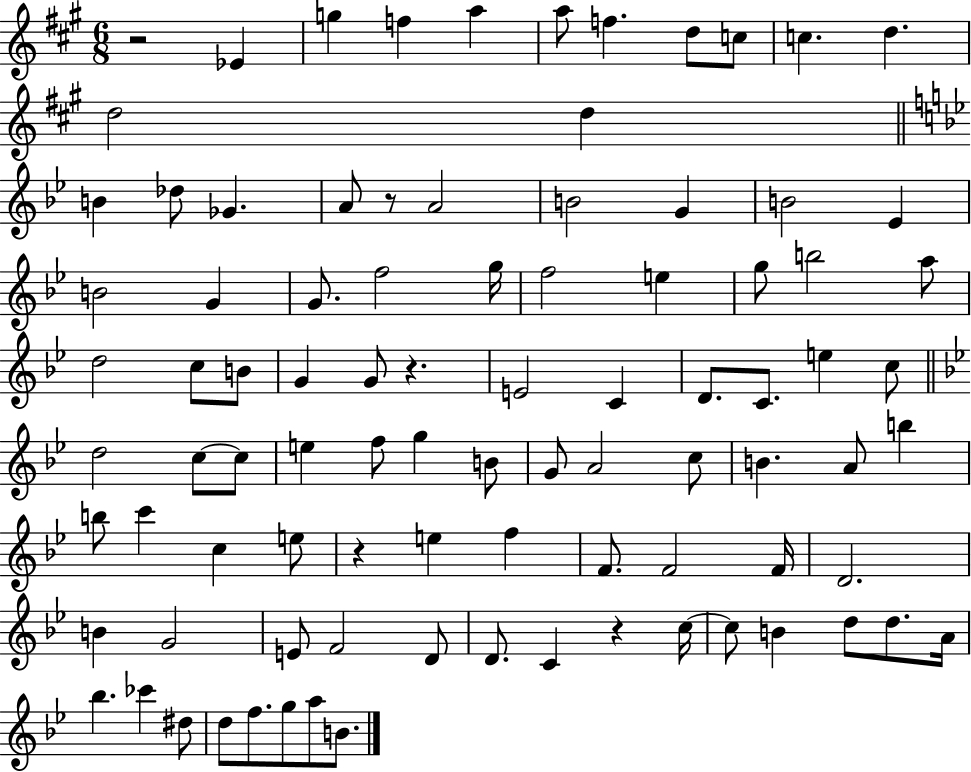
{
  \clef treble
  \numericTimeSignature
  \time 6/8
  \key a \major
  r2 ees'4 | g''4 f''4 a''4 | a''8 f''4. d''8 c''8 | c''4. d''4. | \break d''2 d''4 | \bar "||" \break \key bes \major b'4 des''8 ges'4. | a'8 r8 a'2 | b'2 g'4 | b'2 ees'4 | \break b'2 g'4 | g'8. f''2 g''16 | f''2 e''4 | g''8 b''2 a''8 | \break d''2 c''8 b'8 | g'4 g'8 r4. | e'2 c'4 | d'8. c'8. e''4 c''8 | \break \bar "||" \break \key g \minor d''2 c''8~ c''8 | e''4 f''8 g''4 b'8 | g'8 a'2 c''8 | b'4. a'8 b''4 | \break b''8 c'''4 c''4 e''8 | r4 e''4 f''4 | f'8. f'2 f'16 | d'2. | \break b'4 g'2 | e'8 f'2 d'8 | d'8. c'4 r4 c''16~ | c''8 b'4 d''8 d''8. a'16 | \break bes''4. ces'''4 dis''8 | d''8 f''8. g''8 a''8 b'8. | \bar "|."
}